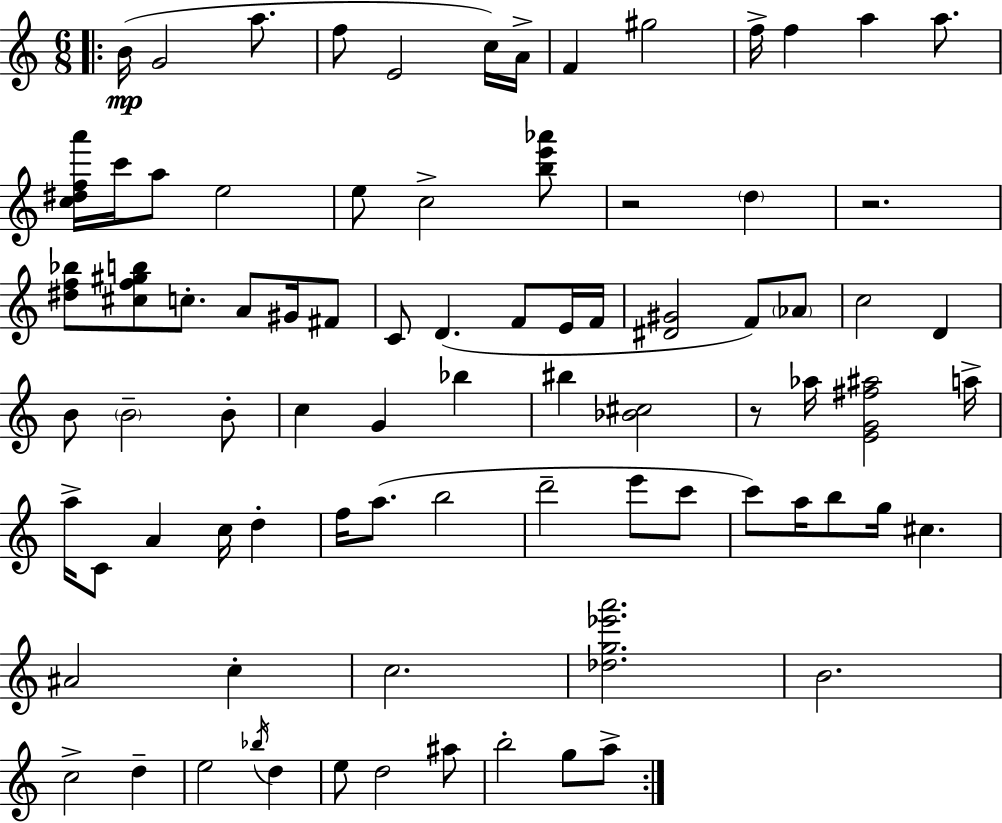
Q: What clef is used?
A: treble